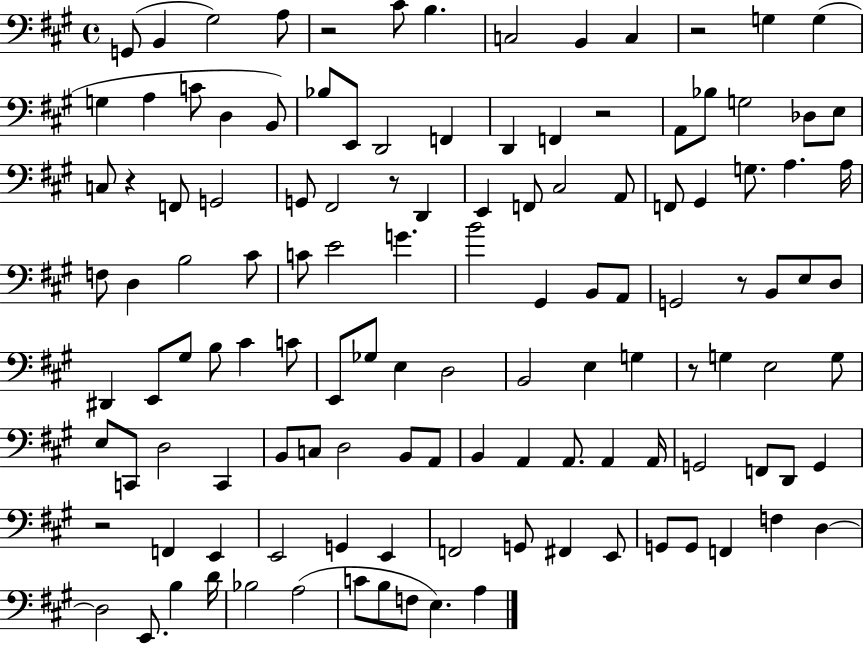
{
  \clef bass
  \time 4/4
  \defaultTimeSignature
  \key a \major
  g,8( b,4 gis2) a8 | r2 cis'8 b4. | c2 b,4 c4 | r2 g4 g4( | \break g4 a4 c'8 d4 b,8) | bes8 e,8 d,2 f,4 | d,4 f,4 r2 | a,8 bes8 g2 des8 e8 | \break c8 r4 f,8 g,2 | g,8 fis,2 r8 d,4 | e,4 f,8 cis2 a,8 | f,8 gis,4 g8. a4. a16 | \break f8 d4 b2 cis'8 | c'8 e'2 g'4. | b'2 gis,4 b,8 a,8 | g,2 r8 b,8 e8 d8 | \break dis,4 e,8 gis8 b8 cis'4 c'8 | e,8 ges8 e4 d2 | b,2 e4 g4 | r8 g4 e2 g8 | \break e8 c,8 d2 c,4 | b,8 c8 d2 b,8 a,8 | b,4 a,4 a,8. a,4 a,16 | g,2 f,8 d,8 g,4 | \break r2 f,4 e,4 | e,2 g,4 e,4 | f,2 g,8 fis,4 e,8 | g,8 g,8 f,4 f4 d4~ | \break d2 e,8. b4 d'16 | bes2 a2( | c'8 b8 f8 e4.) a4 | \bar "|."
}